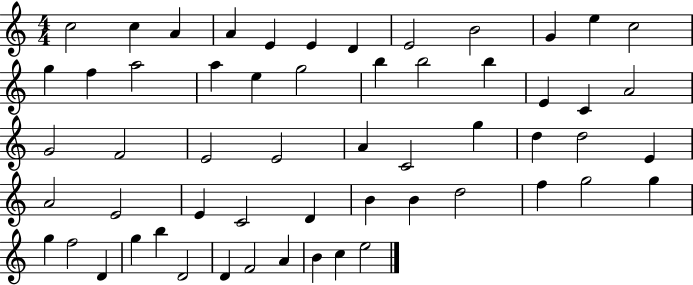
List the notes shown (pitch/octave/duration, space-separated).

C5/h C5/q A4/q A4/q E4/q E4/q D4/q E4/h B4/h G4/q E5/q C5/h G5/q F5/q A5/h A5/q E5/q G5/h B5/q B5/h B5/q E4/q C4/q A4/h G4/h F4/h E4/h E4/h A4/q C4/h G5/q D5/q D5/h E4/q A4/h E4/h E4/q C4/h D4/q B4/q B4/q D5/h F5/q G5/h G5/q G5/q F5/h D4/q G5/q B5/q D4/h D4/q F4/h A4/q B4/q C5/q E5/h